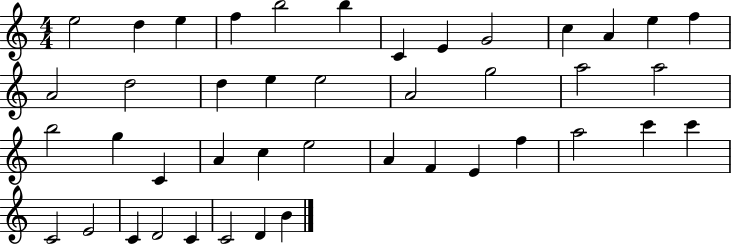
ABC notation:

X:1
T:
M:4/4
L:1/8
K:C
e4 d2 e2 | f2 b4 b2 | C2 E2 G4 | c2 A2 e2 f2 |
A4 d4 | d2 e2 e4 | A4 g4 | a4 a4 |
b4 g2 C2 | A2 c2 e4 | A2 F2 E2 f2 | a4 c'2 c'2 |
C4 E4 | C2 D4 C2 | C4 D2 B2 |]